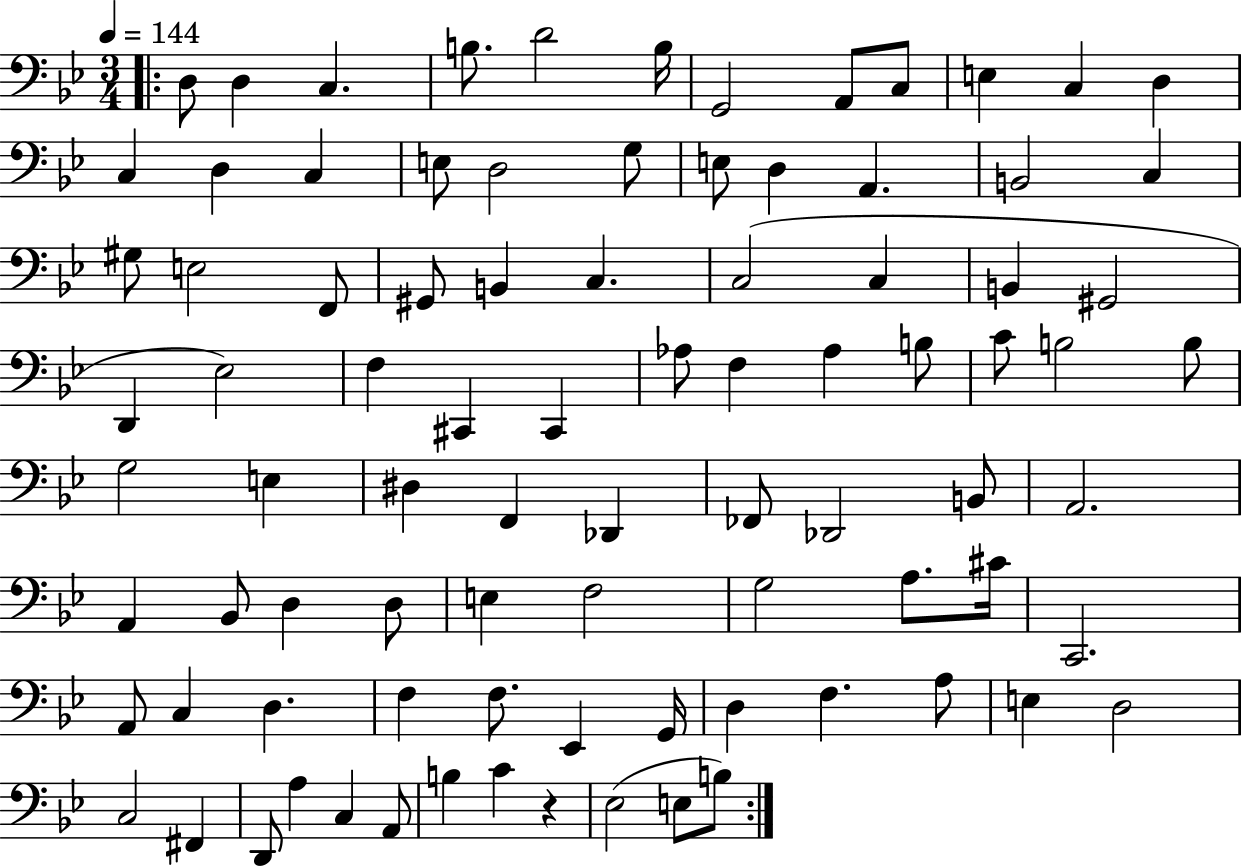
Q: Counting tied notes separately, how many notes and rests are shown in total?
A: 88